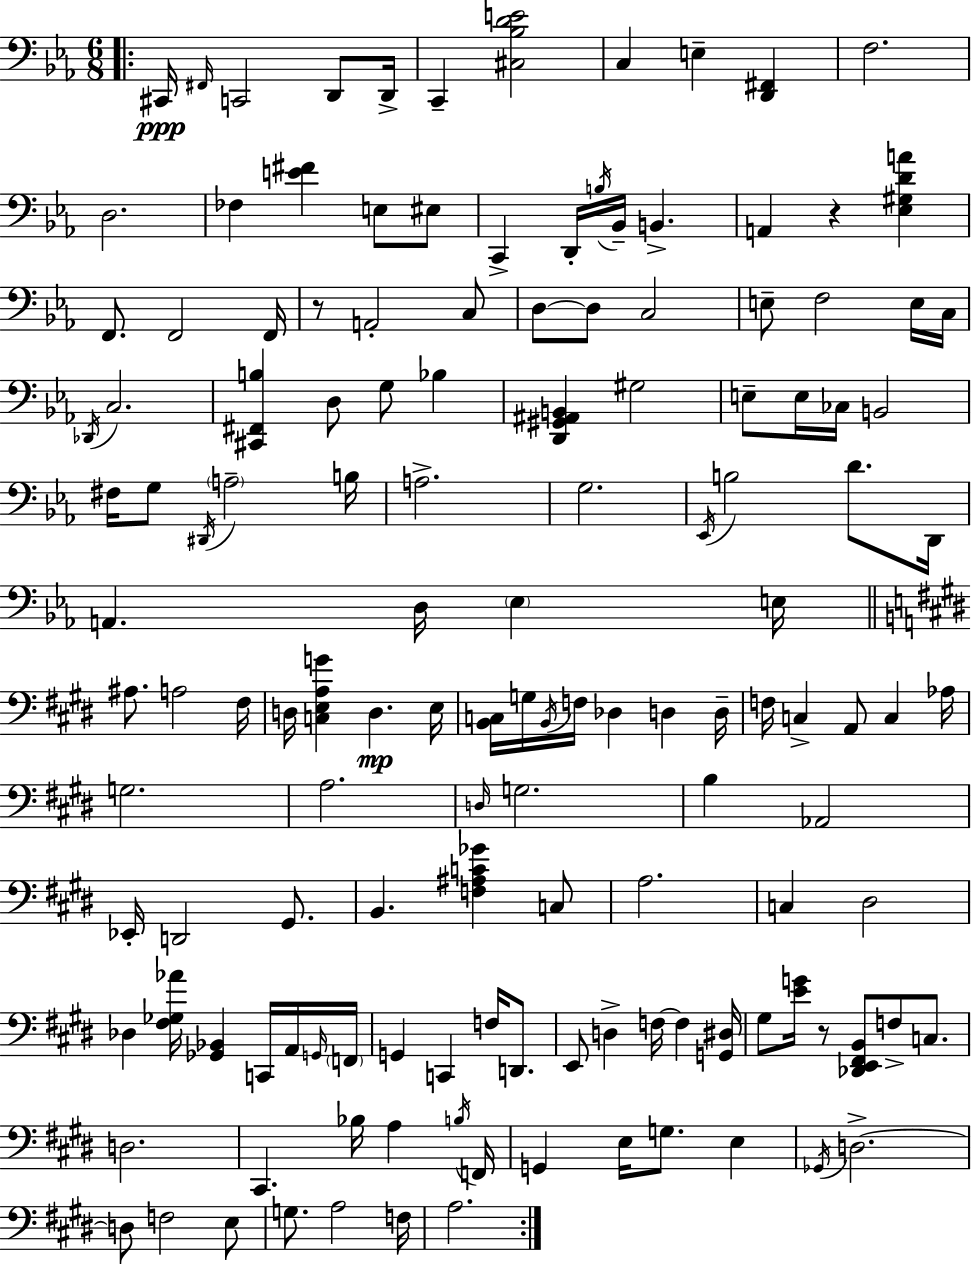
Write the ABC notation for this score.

X:1
T:
M:6/8
L:1/8
K:Cm clef=bass
|: !ppp!^C,,/2 {^F,,/2} =C,,4 D,, !accent!D,,/2 | !tenuto!C,,2 [^C,B,D=E]4 | C,2 !tenuto!=E,2 [D,,^F,,]2 | F,6 |
D,6 | _F,2 [=E^F]2 =E, ^E, | !accent!C,,2 .D,,/2 {/=B,/2} !tenuto!_B,,/2 !accent!=B,,3 | =A,,2 z2 [E,^G,D=A]2 |
F,,3/2 F,,4 F,,/2 | z .=A,,4 C, | D,- D, C,4 | !tenuto!=E, F,4 =E,/2 C,/2 |
{/_D,,/2} C,6 | [^C,,^F,,=B,]2 D, G, _B,2 | [D,,^G,,^A,,=B,,]2 ^G,4 | !tenuto!=E, =E,/2 _C,/2 =B,,4 |
^F,/2 G, {/^D,,/2} !tenuto!=A,4 =B,/2 | !accent!=A,6 | G,6 | {/E,,/2} =B,4 D3/2 D,,/2 |
=A,,3 D,/2 E,2 =E,/2 ||
K:E clef=bass
^A,3/2 =A,4 F,/2 | =D,/2 [=C,E,A,=G]2 !mp!=D,3 E,/2 | [B,,=C,]/2 =G,/2 {/B,,/2} =F,/2 _D,2 =D,2 !tenuto!=D,/2 | =F,/2 !accent!=C,2 A,, =C,2 _A,/2 |
=G,6 | A,6 | {=D,/2} =G,6 | B,2 _A,,4 |
._E,,/2 =D,,4 G,,3/2 | B,,3 [=F,^A,=C_G]2 =C, | A,6 | =C,2 D,4 |
_D,2 [F,_G,_A]/2 [_G,,_B,,]2 =C,,/2 =A,,/2 {=G,,/2} =F,,/2 | =G,,2 =C,,2 =F,/2 =D,,3/2 | E,, !accent!=D,2 =F,/2- =F,2 [=G,,^D,]/2 | G, [E=G]/2 z [_D,,E,,F,,B,,] !accent!=F, =C,3/2 |
=D,6 | C,,3 _B,/2 A,2 {/=B,/2} =F,,/2 | =G,,2 E,/2 =G,3/2 E,2 | {/_G,,/2} !accent!=D,6- |
=D, =F,4 E, | =G,3/2 A,4 =F,/2 | A,6 :|